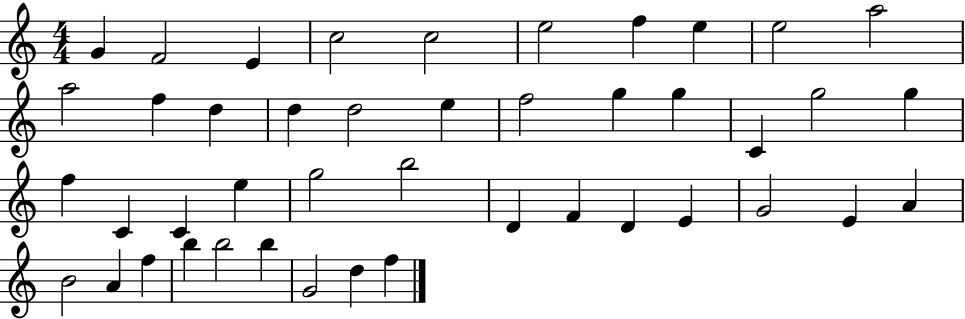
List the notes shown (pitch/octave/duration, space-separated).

G4/q F4/h E4/q C5/h C5/h E5/h F5/q E5/q E5/h A5/h A5/h F5/q D5/q D5/q D5/h E5/q F5/h G5/q G5/q C4/q G5/h G5/q F5/q C4/q C4/q E5/q G5/h B5/h D4/q F4/q D4/q E4/q G4/h E4/q A4/q B4/h A4/q F5/q B5/q B5/h B5/q G4/h D5/q F5/q